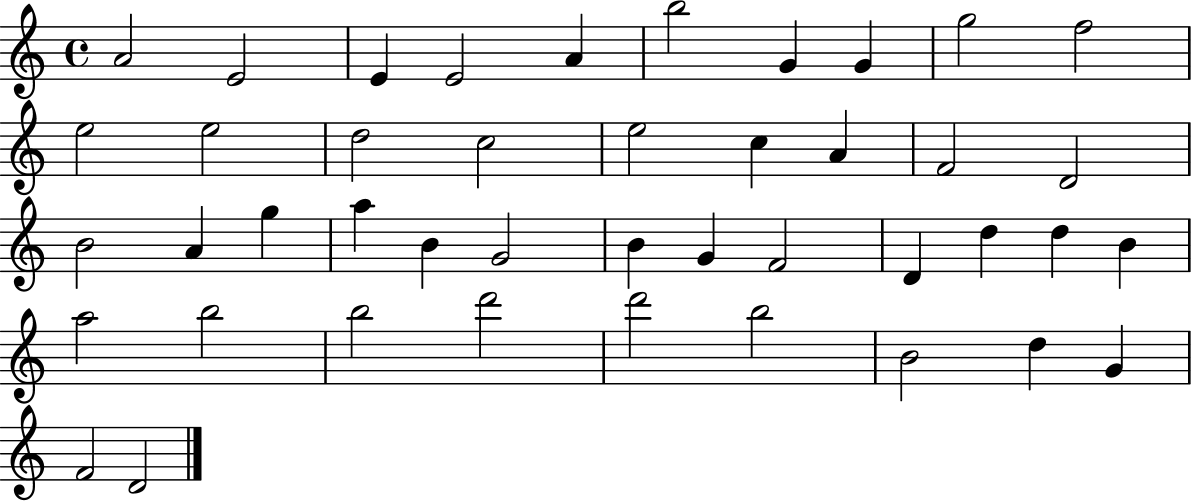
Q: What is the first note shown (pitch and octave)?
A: A4